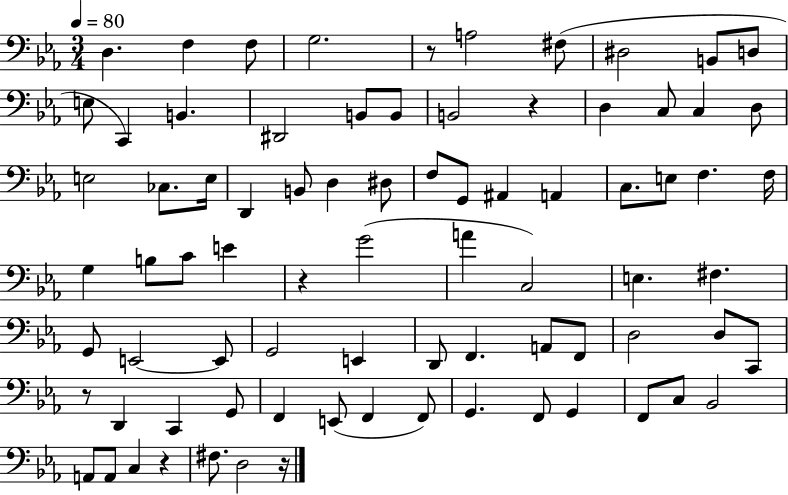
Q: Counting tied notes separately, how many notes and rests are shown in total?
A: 80